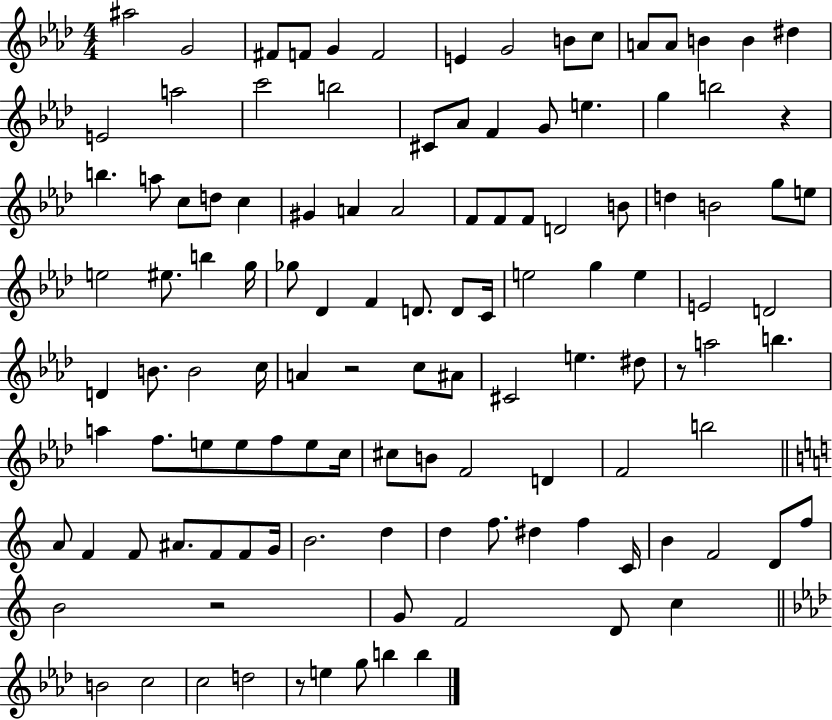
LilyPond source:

{
  \clef treble
  \numericTimeSignature
  \time 4/4
  \key aes \major
  ais''2 g'2 | fis'8 f'8 g'4 f'2 | e'4 g'2 b'8 c''8 | a'8 a'8 b'4 b'4 dis''4 | \break e'2 a''2 | c'''2 b''2 | cis'8 aes'8 f'4 g'8 e''4. | g''4 b''2 r4 | \break b''4. a''8 c''8 d''8 c''4 | gis'4 a'4 a'2 | f'8 f'8 f'8 d'2 b'8 | d''4 b'2 g''8 e''8 | \break e''2 eis''8. b''4 g''16 | ges''8 des'4 f'4 d'8. d'8 c'16 | e''2 g''4 e''4 | e'2 d'2 | \break d'4 b'8. b'2 c''16 | a'4 r2 c''8 ais'8 | cis'2 e''4. dis''8 | r8 a''2 b''4. | \break a''4 f''8. e''8 e''8 f''8 e''8 c''16 | cis''8 b'8 f'2 d'4 | f'2 b''2 | \bar "||" \break \key c \major a'8 f'4 f'8 ais'8. f'8 f'8 g'16 | b'2. d''4 | d''4 f''8. dis''4 f''4 c'16 | b'4 f'2 d'8 f''8 | \break b'2 r2 | g'8 f'2 d'8 c''4 | \bar "||" \break \key f \minor b'2 c''2 | c''2 d''2 | r8 e''4 g''8 b''4 b''4 | \bar "|."
}